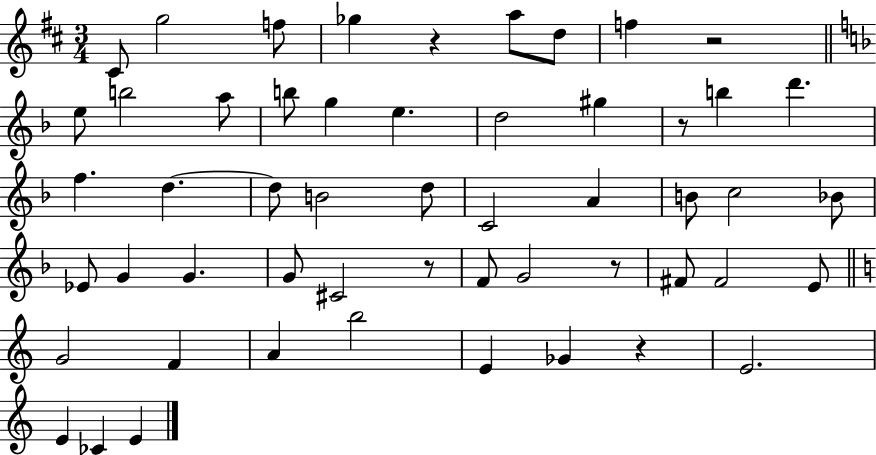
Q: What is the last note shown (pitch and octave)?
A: E4